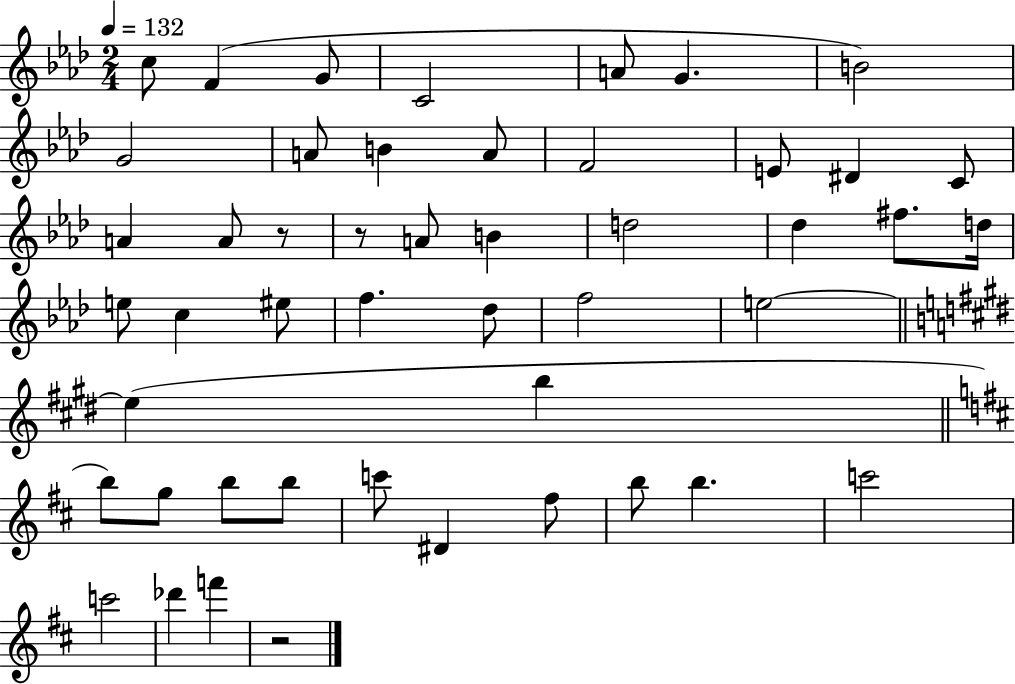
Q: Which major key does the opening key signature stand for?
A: Ab major